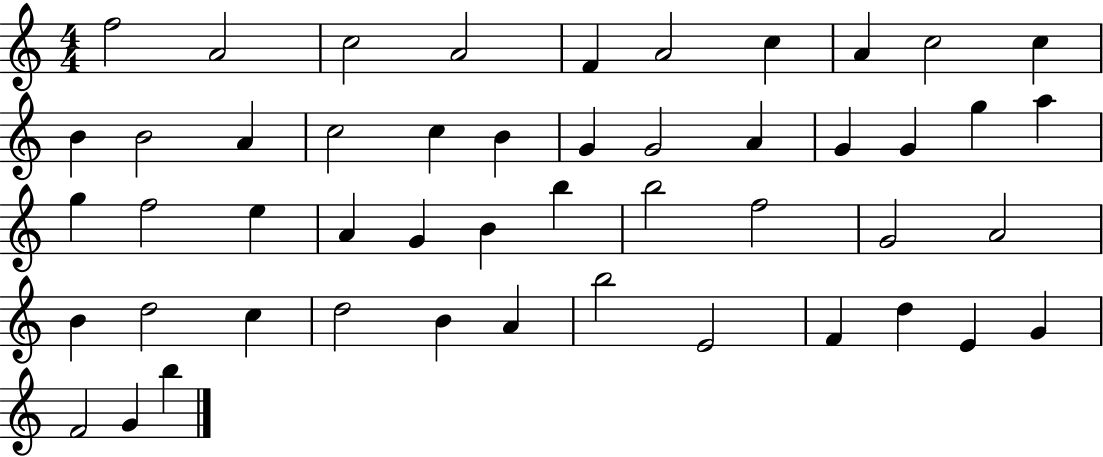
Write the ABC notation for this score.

X:1
T:
M:4/4
L:1/8
K:C
f4 A4 | c4 A4 | F2 A4 c2 | A2 c4 c2 |
B2 B4 A2 | c4 c2 B2 | G2 G4 A2 | G2 G2 g2 a2 |
g2 f4 e2 | A2 G2 B2 b2 | b4 f4 | G4 A4 |
B2 d4 c2 | d4 B2 A2 | b4 E4 | F2 d2 E2 G2 |
F4 G2 b2 |]